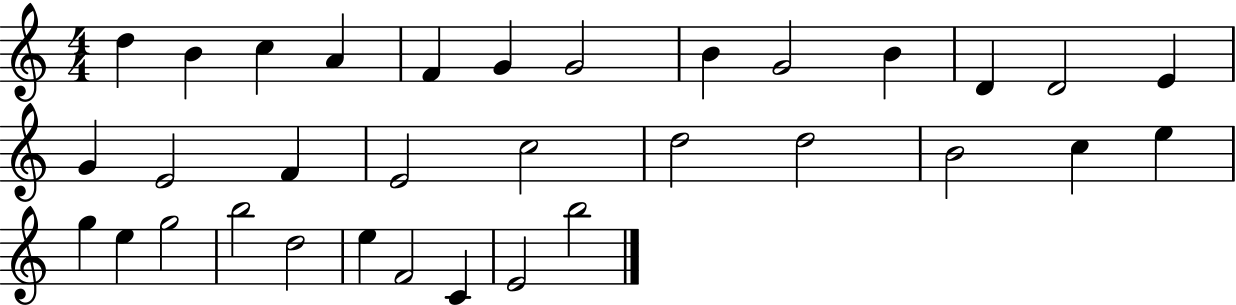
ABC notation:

X:1
T:
M:4/4
L:1/8
K:C
d2 B2 c2 A2 | F2 G2 G4 | B2 G4 B2 | D2 D4 E2 |
G2 E4 F2 | E4 c4 | d4 d4 | B4 c2 e2 |
g2 e2 g4 | b4 d4 | e2 F4 C2 | E4 b4 |]